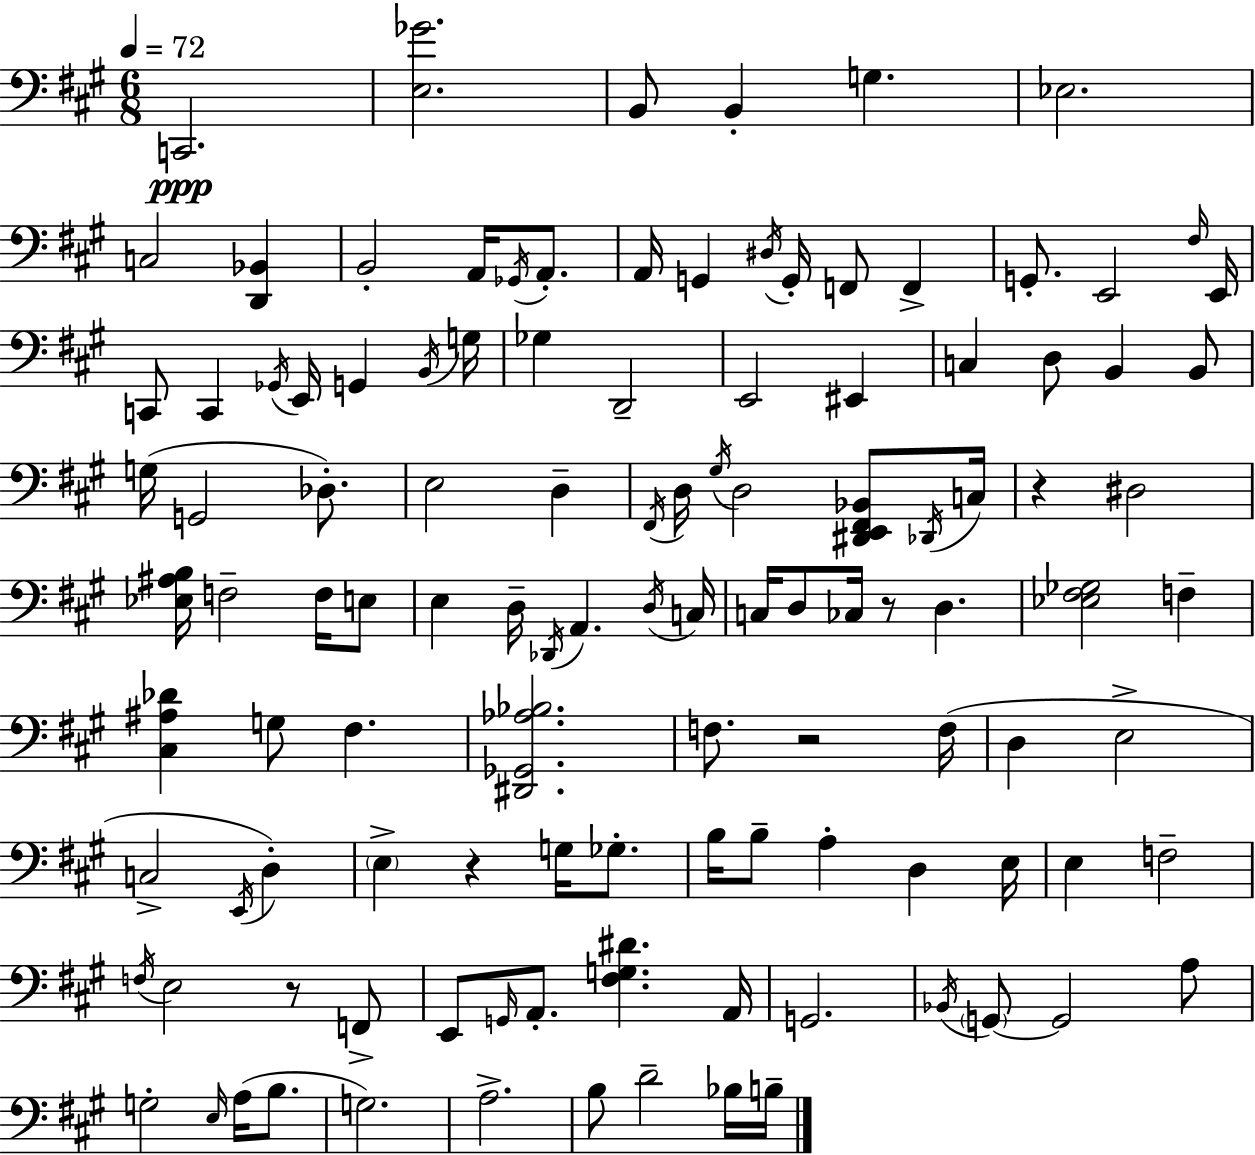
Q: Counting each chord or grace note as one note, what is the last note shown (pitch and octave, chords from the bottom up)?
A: B3